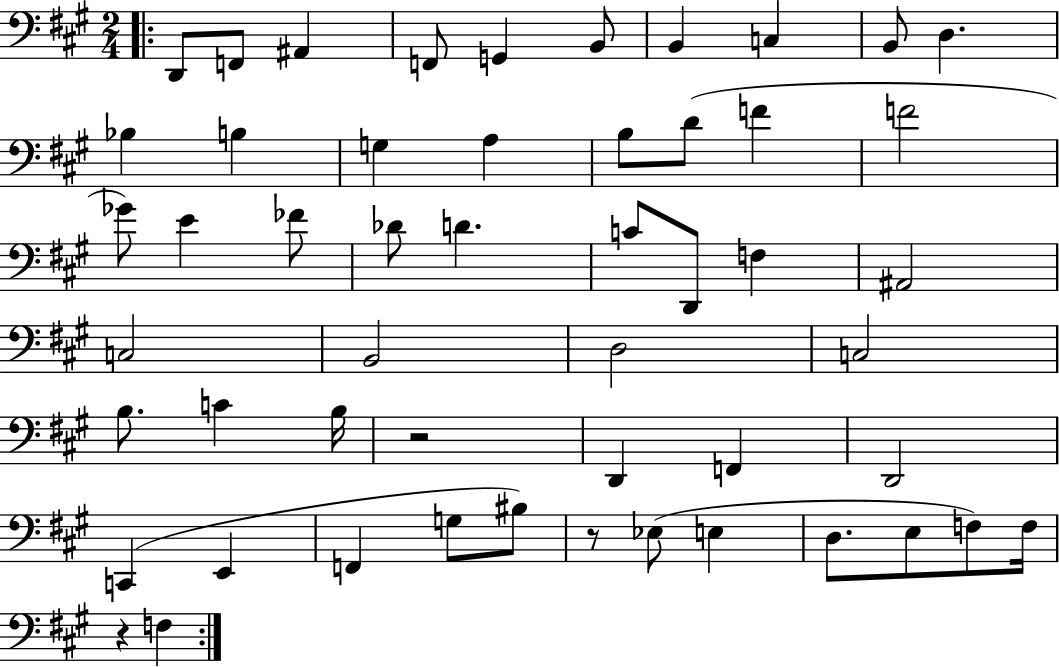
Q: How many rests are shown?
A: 3